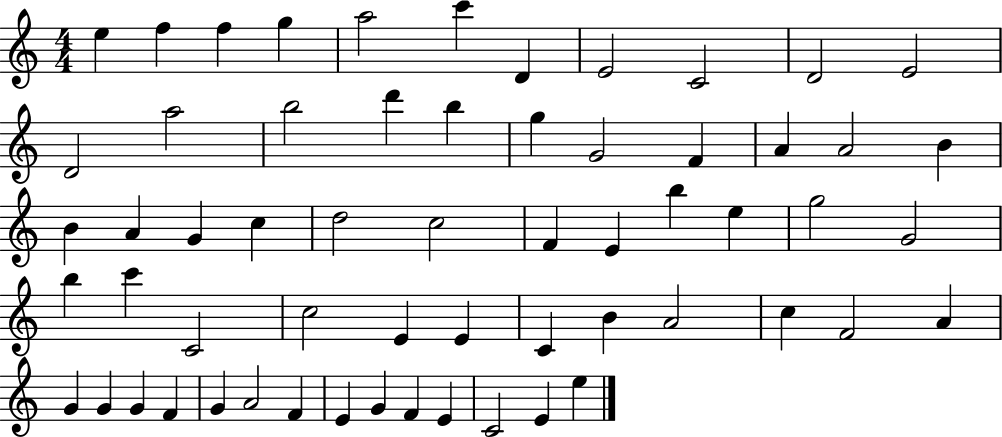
X:1
T:
M:4/4
L:1/8
K:C
e2 f2 f2 g2 | a4 c'2 D2 | E4 C4 | D4 E4 |
D4 a4 | b4 d'2 b2 | g2 G4 F2 | A2 A4 B2 |
B2 A2 G2 c2 | d4 c4 | F2 E2 b2 e2 | g4 G4 |
b2 c'2 C4 | c4 E2 E2 | C2 B2 A4 | c2 F4 A2 |
G2 G2 G2 F2 | G2 A4 F2 | E2 G2 F2 E2 | C4 E2 e2 |]